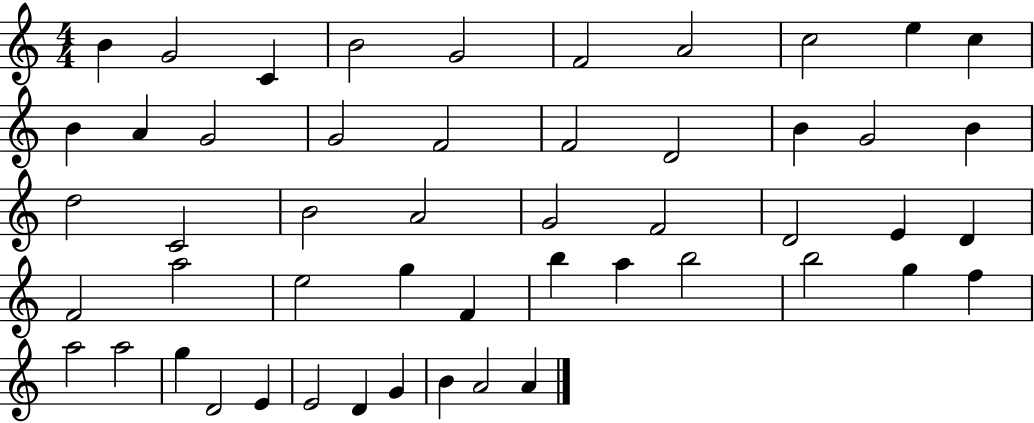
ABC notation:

X:1
T:
M:4/4
L:1/8
K:C
B2 G4 C2 | B4 G4 | F4 A4 | c4 e2 c2 |
B2 A2 G4 | G4 F4 | F4 D4 | B2 G4 B2 |
d4 C4 | B4 A4 | G4 F4 | D4 E2 D2 |
F4 a4 | e4 g2 F2 | b2 a2 b4 | b4 g2 f2 |
a4 a4 | g2 D4 E2 | E4 D2 G2 | B2 A4 A2 |]